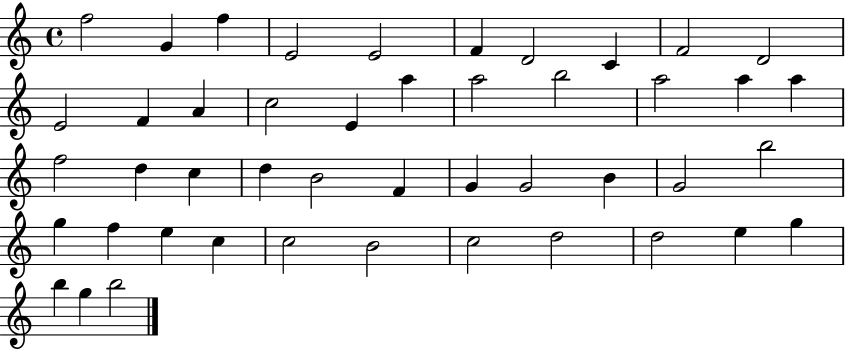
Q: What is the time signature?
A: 4/4